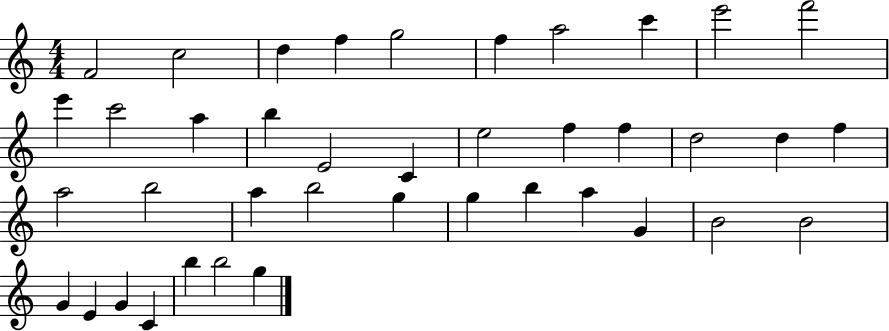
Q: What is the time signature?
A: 4/4